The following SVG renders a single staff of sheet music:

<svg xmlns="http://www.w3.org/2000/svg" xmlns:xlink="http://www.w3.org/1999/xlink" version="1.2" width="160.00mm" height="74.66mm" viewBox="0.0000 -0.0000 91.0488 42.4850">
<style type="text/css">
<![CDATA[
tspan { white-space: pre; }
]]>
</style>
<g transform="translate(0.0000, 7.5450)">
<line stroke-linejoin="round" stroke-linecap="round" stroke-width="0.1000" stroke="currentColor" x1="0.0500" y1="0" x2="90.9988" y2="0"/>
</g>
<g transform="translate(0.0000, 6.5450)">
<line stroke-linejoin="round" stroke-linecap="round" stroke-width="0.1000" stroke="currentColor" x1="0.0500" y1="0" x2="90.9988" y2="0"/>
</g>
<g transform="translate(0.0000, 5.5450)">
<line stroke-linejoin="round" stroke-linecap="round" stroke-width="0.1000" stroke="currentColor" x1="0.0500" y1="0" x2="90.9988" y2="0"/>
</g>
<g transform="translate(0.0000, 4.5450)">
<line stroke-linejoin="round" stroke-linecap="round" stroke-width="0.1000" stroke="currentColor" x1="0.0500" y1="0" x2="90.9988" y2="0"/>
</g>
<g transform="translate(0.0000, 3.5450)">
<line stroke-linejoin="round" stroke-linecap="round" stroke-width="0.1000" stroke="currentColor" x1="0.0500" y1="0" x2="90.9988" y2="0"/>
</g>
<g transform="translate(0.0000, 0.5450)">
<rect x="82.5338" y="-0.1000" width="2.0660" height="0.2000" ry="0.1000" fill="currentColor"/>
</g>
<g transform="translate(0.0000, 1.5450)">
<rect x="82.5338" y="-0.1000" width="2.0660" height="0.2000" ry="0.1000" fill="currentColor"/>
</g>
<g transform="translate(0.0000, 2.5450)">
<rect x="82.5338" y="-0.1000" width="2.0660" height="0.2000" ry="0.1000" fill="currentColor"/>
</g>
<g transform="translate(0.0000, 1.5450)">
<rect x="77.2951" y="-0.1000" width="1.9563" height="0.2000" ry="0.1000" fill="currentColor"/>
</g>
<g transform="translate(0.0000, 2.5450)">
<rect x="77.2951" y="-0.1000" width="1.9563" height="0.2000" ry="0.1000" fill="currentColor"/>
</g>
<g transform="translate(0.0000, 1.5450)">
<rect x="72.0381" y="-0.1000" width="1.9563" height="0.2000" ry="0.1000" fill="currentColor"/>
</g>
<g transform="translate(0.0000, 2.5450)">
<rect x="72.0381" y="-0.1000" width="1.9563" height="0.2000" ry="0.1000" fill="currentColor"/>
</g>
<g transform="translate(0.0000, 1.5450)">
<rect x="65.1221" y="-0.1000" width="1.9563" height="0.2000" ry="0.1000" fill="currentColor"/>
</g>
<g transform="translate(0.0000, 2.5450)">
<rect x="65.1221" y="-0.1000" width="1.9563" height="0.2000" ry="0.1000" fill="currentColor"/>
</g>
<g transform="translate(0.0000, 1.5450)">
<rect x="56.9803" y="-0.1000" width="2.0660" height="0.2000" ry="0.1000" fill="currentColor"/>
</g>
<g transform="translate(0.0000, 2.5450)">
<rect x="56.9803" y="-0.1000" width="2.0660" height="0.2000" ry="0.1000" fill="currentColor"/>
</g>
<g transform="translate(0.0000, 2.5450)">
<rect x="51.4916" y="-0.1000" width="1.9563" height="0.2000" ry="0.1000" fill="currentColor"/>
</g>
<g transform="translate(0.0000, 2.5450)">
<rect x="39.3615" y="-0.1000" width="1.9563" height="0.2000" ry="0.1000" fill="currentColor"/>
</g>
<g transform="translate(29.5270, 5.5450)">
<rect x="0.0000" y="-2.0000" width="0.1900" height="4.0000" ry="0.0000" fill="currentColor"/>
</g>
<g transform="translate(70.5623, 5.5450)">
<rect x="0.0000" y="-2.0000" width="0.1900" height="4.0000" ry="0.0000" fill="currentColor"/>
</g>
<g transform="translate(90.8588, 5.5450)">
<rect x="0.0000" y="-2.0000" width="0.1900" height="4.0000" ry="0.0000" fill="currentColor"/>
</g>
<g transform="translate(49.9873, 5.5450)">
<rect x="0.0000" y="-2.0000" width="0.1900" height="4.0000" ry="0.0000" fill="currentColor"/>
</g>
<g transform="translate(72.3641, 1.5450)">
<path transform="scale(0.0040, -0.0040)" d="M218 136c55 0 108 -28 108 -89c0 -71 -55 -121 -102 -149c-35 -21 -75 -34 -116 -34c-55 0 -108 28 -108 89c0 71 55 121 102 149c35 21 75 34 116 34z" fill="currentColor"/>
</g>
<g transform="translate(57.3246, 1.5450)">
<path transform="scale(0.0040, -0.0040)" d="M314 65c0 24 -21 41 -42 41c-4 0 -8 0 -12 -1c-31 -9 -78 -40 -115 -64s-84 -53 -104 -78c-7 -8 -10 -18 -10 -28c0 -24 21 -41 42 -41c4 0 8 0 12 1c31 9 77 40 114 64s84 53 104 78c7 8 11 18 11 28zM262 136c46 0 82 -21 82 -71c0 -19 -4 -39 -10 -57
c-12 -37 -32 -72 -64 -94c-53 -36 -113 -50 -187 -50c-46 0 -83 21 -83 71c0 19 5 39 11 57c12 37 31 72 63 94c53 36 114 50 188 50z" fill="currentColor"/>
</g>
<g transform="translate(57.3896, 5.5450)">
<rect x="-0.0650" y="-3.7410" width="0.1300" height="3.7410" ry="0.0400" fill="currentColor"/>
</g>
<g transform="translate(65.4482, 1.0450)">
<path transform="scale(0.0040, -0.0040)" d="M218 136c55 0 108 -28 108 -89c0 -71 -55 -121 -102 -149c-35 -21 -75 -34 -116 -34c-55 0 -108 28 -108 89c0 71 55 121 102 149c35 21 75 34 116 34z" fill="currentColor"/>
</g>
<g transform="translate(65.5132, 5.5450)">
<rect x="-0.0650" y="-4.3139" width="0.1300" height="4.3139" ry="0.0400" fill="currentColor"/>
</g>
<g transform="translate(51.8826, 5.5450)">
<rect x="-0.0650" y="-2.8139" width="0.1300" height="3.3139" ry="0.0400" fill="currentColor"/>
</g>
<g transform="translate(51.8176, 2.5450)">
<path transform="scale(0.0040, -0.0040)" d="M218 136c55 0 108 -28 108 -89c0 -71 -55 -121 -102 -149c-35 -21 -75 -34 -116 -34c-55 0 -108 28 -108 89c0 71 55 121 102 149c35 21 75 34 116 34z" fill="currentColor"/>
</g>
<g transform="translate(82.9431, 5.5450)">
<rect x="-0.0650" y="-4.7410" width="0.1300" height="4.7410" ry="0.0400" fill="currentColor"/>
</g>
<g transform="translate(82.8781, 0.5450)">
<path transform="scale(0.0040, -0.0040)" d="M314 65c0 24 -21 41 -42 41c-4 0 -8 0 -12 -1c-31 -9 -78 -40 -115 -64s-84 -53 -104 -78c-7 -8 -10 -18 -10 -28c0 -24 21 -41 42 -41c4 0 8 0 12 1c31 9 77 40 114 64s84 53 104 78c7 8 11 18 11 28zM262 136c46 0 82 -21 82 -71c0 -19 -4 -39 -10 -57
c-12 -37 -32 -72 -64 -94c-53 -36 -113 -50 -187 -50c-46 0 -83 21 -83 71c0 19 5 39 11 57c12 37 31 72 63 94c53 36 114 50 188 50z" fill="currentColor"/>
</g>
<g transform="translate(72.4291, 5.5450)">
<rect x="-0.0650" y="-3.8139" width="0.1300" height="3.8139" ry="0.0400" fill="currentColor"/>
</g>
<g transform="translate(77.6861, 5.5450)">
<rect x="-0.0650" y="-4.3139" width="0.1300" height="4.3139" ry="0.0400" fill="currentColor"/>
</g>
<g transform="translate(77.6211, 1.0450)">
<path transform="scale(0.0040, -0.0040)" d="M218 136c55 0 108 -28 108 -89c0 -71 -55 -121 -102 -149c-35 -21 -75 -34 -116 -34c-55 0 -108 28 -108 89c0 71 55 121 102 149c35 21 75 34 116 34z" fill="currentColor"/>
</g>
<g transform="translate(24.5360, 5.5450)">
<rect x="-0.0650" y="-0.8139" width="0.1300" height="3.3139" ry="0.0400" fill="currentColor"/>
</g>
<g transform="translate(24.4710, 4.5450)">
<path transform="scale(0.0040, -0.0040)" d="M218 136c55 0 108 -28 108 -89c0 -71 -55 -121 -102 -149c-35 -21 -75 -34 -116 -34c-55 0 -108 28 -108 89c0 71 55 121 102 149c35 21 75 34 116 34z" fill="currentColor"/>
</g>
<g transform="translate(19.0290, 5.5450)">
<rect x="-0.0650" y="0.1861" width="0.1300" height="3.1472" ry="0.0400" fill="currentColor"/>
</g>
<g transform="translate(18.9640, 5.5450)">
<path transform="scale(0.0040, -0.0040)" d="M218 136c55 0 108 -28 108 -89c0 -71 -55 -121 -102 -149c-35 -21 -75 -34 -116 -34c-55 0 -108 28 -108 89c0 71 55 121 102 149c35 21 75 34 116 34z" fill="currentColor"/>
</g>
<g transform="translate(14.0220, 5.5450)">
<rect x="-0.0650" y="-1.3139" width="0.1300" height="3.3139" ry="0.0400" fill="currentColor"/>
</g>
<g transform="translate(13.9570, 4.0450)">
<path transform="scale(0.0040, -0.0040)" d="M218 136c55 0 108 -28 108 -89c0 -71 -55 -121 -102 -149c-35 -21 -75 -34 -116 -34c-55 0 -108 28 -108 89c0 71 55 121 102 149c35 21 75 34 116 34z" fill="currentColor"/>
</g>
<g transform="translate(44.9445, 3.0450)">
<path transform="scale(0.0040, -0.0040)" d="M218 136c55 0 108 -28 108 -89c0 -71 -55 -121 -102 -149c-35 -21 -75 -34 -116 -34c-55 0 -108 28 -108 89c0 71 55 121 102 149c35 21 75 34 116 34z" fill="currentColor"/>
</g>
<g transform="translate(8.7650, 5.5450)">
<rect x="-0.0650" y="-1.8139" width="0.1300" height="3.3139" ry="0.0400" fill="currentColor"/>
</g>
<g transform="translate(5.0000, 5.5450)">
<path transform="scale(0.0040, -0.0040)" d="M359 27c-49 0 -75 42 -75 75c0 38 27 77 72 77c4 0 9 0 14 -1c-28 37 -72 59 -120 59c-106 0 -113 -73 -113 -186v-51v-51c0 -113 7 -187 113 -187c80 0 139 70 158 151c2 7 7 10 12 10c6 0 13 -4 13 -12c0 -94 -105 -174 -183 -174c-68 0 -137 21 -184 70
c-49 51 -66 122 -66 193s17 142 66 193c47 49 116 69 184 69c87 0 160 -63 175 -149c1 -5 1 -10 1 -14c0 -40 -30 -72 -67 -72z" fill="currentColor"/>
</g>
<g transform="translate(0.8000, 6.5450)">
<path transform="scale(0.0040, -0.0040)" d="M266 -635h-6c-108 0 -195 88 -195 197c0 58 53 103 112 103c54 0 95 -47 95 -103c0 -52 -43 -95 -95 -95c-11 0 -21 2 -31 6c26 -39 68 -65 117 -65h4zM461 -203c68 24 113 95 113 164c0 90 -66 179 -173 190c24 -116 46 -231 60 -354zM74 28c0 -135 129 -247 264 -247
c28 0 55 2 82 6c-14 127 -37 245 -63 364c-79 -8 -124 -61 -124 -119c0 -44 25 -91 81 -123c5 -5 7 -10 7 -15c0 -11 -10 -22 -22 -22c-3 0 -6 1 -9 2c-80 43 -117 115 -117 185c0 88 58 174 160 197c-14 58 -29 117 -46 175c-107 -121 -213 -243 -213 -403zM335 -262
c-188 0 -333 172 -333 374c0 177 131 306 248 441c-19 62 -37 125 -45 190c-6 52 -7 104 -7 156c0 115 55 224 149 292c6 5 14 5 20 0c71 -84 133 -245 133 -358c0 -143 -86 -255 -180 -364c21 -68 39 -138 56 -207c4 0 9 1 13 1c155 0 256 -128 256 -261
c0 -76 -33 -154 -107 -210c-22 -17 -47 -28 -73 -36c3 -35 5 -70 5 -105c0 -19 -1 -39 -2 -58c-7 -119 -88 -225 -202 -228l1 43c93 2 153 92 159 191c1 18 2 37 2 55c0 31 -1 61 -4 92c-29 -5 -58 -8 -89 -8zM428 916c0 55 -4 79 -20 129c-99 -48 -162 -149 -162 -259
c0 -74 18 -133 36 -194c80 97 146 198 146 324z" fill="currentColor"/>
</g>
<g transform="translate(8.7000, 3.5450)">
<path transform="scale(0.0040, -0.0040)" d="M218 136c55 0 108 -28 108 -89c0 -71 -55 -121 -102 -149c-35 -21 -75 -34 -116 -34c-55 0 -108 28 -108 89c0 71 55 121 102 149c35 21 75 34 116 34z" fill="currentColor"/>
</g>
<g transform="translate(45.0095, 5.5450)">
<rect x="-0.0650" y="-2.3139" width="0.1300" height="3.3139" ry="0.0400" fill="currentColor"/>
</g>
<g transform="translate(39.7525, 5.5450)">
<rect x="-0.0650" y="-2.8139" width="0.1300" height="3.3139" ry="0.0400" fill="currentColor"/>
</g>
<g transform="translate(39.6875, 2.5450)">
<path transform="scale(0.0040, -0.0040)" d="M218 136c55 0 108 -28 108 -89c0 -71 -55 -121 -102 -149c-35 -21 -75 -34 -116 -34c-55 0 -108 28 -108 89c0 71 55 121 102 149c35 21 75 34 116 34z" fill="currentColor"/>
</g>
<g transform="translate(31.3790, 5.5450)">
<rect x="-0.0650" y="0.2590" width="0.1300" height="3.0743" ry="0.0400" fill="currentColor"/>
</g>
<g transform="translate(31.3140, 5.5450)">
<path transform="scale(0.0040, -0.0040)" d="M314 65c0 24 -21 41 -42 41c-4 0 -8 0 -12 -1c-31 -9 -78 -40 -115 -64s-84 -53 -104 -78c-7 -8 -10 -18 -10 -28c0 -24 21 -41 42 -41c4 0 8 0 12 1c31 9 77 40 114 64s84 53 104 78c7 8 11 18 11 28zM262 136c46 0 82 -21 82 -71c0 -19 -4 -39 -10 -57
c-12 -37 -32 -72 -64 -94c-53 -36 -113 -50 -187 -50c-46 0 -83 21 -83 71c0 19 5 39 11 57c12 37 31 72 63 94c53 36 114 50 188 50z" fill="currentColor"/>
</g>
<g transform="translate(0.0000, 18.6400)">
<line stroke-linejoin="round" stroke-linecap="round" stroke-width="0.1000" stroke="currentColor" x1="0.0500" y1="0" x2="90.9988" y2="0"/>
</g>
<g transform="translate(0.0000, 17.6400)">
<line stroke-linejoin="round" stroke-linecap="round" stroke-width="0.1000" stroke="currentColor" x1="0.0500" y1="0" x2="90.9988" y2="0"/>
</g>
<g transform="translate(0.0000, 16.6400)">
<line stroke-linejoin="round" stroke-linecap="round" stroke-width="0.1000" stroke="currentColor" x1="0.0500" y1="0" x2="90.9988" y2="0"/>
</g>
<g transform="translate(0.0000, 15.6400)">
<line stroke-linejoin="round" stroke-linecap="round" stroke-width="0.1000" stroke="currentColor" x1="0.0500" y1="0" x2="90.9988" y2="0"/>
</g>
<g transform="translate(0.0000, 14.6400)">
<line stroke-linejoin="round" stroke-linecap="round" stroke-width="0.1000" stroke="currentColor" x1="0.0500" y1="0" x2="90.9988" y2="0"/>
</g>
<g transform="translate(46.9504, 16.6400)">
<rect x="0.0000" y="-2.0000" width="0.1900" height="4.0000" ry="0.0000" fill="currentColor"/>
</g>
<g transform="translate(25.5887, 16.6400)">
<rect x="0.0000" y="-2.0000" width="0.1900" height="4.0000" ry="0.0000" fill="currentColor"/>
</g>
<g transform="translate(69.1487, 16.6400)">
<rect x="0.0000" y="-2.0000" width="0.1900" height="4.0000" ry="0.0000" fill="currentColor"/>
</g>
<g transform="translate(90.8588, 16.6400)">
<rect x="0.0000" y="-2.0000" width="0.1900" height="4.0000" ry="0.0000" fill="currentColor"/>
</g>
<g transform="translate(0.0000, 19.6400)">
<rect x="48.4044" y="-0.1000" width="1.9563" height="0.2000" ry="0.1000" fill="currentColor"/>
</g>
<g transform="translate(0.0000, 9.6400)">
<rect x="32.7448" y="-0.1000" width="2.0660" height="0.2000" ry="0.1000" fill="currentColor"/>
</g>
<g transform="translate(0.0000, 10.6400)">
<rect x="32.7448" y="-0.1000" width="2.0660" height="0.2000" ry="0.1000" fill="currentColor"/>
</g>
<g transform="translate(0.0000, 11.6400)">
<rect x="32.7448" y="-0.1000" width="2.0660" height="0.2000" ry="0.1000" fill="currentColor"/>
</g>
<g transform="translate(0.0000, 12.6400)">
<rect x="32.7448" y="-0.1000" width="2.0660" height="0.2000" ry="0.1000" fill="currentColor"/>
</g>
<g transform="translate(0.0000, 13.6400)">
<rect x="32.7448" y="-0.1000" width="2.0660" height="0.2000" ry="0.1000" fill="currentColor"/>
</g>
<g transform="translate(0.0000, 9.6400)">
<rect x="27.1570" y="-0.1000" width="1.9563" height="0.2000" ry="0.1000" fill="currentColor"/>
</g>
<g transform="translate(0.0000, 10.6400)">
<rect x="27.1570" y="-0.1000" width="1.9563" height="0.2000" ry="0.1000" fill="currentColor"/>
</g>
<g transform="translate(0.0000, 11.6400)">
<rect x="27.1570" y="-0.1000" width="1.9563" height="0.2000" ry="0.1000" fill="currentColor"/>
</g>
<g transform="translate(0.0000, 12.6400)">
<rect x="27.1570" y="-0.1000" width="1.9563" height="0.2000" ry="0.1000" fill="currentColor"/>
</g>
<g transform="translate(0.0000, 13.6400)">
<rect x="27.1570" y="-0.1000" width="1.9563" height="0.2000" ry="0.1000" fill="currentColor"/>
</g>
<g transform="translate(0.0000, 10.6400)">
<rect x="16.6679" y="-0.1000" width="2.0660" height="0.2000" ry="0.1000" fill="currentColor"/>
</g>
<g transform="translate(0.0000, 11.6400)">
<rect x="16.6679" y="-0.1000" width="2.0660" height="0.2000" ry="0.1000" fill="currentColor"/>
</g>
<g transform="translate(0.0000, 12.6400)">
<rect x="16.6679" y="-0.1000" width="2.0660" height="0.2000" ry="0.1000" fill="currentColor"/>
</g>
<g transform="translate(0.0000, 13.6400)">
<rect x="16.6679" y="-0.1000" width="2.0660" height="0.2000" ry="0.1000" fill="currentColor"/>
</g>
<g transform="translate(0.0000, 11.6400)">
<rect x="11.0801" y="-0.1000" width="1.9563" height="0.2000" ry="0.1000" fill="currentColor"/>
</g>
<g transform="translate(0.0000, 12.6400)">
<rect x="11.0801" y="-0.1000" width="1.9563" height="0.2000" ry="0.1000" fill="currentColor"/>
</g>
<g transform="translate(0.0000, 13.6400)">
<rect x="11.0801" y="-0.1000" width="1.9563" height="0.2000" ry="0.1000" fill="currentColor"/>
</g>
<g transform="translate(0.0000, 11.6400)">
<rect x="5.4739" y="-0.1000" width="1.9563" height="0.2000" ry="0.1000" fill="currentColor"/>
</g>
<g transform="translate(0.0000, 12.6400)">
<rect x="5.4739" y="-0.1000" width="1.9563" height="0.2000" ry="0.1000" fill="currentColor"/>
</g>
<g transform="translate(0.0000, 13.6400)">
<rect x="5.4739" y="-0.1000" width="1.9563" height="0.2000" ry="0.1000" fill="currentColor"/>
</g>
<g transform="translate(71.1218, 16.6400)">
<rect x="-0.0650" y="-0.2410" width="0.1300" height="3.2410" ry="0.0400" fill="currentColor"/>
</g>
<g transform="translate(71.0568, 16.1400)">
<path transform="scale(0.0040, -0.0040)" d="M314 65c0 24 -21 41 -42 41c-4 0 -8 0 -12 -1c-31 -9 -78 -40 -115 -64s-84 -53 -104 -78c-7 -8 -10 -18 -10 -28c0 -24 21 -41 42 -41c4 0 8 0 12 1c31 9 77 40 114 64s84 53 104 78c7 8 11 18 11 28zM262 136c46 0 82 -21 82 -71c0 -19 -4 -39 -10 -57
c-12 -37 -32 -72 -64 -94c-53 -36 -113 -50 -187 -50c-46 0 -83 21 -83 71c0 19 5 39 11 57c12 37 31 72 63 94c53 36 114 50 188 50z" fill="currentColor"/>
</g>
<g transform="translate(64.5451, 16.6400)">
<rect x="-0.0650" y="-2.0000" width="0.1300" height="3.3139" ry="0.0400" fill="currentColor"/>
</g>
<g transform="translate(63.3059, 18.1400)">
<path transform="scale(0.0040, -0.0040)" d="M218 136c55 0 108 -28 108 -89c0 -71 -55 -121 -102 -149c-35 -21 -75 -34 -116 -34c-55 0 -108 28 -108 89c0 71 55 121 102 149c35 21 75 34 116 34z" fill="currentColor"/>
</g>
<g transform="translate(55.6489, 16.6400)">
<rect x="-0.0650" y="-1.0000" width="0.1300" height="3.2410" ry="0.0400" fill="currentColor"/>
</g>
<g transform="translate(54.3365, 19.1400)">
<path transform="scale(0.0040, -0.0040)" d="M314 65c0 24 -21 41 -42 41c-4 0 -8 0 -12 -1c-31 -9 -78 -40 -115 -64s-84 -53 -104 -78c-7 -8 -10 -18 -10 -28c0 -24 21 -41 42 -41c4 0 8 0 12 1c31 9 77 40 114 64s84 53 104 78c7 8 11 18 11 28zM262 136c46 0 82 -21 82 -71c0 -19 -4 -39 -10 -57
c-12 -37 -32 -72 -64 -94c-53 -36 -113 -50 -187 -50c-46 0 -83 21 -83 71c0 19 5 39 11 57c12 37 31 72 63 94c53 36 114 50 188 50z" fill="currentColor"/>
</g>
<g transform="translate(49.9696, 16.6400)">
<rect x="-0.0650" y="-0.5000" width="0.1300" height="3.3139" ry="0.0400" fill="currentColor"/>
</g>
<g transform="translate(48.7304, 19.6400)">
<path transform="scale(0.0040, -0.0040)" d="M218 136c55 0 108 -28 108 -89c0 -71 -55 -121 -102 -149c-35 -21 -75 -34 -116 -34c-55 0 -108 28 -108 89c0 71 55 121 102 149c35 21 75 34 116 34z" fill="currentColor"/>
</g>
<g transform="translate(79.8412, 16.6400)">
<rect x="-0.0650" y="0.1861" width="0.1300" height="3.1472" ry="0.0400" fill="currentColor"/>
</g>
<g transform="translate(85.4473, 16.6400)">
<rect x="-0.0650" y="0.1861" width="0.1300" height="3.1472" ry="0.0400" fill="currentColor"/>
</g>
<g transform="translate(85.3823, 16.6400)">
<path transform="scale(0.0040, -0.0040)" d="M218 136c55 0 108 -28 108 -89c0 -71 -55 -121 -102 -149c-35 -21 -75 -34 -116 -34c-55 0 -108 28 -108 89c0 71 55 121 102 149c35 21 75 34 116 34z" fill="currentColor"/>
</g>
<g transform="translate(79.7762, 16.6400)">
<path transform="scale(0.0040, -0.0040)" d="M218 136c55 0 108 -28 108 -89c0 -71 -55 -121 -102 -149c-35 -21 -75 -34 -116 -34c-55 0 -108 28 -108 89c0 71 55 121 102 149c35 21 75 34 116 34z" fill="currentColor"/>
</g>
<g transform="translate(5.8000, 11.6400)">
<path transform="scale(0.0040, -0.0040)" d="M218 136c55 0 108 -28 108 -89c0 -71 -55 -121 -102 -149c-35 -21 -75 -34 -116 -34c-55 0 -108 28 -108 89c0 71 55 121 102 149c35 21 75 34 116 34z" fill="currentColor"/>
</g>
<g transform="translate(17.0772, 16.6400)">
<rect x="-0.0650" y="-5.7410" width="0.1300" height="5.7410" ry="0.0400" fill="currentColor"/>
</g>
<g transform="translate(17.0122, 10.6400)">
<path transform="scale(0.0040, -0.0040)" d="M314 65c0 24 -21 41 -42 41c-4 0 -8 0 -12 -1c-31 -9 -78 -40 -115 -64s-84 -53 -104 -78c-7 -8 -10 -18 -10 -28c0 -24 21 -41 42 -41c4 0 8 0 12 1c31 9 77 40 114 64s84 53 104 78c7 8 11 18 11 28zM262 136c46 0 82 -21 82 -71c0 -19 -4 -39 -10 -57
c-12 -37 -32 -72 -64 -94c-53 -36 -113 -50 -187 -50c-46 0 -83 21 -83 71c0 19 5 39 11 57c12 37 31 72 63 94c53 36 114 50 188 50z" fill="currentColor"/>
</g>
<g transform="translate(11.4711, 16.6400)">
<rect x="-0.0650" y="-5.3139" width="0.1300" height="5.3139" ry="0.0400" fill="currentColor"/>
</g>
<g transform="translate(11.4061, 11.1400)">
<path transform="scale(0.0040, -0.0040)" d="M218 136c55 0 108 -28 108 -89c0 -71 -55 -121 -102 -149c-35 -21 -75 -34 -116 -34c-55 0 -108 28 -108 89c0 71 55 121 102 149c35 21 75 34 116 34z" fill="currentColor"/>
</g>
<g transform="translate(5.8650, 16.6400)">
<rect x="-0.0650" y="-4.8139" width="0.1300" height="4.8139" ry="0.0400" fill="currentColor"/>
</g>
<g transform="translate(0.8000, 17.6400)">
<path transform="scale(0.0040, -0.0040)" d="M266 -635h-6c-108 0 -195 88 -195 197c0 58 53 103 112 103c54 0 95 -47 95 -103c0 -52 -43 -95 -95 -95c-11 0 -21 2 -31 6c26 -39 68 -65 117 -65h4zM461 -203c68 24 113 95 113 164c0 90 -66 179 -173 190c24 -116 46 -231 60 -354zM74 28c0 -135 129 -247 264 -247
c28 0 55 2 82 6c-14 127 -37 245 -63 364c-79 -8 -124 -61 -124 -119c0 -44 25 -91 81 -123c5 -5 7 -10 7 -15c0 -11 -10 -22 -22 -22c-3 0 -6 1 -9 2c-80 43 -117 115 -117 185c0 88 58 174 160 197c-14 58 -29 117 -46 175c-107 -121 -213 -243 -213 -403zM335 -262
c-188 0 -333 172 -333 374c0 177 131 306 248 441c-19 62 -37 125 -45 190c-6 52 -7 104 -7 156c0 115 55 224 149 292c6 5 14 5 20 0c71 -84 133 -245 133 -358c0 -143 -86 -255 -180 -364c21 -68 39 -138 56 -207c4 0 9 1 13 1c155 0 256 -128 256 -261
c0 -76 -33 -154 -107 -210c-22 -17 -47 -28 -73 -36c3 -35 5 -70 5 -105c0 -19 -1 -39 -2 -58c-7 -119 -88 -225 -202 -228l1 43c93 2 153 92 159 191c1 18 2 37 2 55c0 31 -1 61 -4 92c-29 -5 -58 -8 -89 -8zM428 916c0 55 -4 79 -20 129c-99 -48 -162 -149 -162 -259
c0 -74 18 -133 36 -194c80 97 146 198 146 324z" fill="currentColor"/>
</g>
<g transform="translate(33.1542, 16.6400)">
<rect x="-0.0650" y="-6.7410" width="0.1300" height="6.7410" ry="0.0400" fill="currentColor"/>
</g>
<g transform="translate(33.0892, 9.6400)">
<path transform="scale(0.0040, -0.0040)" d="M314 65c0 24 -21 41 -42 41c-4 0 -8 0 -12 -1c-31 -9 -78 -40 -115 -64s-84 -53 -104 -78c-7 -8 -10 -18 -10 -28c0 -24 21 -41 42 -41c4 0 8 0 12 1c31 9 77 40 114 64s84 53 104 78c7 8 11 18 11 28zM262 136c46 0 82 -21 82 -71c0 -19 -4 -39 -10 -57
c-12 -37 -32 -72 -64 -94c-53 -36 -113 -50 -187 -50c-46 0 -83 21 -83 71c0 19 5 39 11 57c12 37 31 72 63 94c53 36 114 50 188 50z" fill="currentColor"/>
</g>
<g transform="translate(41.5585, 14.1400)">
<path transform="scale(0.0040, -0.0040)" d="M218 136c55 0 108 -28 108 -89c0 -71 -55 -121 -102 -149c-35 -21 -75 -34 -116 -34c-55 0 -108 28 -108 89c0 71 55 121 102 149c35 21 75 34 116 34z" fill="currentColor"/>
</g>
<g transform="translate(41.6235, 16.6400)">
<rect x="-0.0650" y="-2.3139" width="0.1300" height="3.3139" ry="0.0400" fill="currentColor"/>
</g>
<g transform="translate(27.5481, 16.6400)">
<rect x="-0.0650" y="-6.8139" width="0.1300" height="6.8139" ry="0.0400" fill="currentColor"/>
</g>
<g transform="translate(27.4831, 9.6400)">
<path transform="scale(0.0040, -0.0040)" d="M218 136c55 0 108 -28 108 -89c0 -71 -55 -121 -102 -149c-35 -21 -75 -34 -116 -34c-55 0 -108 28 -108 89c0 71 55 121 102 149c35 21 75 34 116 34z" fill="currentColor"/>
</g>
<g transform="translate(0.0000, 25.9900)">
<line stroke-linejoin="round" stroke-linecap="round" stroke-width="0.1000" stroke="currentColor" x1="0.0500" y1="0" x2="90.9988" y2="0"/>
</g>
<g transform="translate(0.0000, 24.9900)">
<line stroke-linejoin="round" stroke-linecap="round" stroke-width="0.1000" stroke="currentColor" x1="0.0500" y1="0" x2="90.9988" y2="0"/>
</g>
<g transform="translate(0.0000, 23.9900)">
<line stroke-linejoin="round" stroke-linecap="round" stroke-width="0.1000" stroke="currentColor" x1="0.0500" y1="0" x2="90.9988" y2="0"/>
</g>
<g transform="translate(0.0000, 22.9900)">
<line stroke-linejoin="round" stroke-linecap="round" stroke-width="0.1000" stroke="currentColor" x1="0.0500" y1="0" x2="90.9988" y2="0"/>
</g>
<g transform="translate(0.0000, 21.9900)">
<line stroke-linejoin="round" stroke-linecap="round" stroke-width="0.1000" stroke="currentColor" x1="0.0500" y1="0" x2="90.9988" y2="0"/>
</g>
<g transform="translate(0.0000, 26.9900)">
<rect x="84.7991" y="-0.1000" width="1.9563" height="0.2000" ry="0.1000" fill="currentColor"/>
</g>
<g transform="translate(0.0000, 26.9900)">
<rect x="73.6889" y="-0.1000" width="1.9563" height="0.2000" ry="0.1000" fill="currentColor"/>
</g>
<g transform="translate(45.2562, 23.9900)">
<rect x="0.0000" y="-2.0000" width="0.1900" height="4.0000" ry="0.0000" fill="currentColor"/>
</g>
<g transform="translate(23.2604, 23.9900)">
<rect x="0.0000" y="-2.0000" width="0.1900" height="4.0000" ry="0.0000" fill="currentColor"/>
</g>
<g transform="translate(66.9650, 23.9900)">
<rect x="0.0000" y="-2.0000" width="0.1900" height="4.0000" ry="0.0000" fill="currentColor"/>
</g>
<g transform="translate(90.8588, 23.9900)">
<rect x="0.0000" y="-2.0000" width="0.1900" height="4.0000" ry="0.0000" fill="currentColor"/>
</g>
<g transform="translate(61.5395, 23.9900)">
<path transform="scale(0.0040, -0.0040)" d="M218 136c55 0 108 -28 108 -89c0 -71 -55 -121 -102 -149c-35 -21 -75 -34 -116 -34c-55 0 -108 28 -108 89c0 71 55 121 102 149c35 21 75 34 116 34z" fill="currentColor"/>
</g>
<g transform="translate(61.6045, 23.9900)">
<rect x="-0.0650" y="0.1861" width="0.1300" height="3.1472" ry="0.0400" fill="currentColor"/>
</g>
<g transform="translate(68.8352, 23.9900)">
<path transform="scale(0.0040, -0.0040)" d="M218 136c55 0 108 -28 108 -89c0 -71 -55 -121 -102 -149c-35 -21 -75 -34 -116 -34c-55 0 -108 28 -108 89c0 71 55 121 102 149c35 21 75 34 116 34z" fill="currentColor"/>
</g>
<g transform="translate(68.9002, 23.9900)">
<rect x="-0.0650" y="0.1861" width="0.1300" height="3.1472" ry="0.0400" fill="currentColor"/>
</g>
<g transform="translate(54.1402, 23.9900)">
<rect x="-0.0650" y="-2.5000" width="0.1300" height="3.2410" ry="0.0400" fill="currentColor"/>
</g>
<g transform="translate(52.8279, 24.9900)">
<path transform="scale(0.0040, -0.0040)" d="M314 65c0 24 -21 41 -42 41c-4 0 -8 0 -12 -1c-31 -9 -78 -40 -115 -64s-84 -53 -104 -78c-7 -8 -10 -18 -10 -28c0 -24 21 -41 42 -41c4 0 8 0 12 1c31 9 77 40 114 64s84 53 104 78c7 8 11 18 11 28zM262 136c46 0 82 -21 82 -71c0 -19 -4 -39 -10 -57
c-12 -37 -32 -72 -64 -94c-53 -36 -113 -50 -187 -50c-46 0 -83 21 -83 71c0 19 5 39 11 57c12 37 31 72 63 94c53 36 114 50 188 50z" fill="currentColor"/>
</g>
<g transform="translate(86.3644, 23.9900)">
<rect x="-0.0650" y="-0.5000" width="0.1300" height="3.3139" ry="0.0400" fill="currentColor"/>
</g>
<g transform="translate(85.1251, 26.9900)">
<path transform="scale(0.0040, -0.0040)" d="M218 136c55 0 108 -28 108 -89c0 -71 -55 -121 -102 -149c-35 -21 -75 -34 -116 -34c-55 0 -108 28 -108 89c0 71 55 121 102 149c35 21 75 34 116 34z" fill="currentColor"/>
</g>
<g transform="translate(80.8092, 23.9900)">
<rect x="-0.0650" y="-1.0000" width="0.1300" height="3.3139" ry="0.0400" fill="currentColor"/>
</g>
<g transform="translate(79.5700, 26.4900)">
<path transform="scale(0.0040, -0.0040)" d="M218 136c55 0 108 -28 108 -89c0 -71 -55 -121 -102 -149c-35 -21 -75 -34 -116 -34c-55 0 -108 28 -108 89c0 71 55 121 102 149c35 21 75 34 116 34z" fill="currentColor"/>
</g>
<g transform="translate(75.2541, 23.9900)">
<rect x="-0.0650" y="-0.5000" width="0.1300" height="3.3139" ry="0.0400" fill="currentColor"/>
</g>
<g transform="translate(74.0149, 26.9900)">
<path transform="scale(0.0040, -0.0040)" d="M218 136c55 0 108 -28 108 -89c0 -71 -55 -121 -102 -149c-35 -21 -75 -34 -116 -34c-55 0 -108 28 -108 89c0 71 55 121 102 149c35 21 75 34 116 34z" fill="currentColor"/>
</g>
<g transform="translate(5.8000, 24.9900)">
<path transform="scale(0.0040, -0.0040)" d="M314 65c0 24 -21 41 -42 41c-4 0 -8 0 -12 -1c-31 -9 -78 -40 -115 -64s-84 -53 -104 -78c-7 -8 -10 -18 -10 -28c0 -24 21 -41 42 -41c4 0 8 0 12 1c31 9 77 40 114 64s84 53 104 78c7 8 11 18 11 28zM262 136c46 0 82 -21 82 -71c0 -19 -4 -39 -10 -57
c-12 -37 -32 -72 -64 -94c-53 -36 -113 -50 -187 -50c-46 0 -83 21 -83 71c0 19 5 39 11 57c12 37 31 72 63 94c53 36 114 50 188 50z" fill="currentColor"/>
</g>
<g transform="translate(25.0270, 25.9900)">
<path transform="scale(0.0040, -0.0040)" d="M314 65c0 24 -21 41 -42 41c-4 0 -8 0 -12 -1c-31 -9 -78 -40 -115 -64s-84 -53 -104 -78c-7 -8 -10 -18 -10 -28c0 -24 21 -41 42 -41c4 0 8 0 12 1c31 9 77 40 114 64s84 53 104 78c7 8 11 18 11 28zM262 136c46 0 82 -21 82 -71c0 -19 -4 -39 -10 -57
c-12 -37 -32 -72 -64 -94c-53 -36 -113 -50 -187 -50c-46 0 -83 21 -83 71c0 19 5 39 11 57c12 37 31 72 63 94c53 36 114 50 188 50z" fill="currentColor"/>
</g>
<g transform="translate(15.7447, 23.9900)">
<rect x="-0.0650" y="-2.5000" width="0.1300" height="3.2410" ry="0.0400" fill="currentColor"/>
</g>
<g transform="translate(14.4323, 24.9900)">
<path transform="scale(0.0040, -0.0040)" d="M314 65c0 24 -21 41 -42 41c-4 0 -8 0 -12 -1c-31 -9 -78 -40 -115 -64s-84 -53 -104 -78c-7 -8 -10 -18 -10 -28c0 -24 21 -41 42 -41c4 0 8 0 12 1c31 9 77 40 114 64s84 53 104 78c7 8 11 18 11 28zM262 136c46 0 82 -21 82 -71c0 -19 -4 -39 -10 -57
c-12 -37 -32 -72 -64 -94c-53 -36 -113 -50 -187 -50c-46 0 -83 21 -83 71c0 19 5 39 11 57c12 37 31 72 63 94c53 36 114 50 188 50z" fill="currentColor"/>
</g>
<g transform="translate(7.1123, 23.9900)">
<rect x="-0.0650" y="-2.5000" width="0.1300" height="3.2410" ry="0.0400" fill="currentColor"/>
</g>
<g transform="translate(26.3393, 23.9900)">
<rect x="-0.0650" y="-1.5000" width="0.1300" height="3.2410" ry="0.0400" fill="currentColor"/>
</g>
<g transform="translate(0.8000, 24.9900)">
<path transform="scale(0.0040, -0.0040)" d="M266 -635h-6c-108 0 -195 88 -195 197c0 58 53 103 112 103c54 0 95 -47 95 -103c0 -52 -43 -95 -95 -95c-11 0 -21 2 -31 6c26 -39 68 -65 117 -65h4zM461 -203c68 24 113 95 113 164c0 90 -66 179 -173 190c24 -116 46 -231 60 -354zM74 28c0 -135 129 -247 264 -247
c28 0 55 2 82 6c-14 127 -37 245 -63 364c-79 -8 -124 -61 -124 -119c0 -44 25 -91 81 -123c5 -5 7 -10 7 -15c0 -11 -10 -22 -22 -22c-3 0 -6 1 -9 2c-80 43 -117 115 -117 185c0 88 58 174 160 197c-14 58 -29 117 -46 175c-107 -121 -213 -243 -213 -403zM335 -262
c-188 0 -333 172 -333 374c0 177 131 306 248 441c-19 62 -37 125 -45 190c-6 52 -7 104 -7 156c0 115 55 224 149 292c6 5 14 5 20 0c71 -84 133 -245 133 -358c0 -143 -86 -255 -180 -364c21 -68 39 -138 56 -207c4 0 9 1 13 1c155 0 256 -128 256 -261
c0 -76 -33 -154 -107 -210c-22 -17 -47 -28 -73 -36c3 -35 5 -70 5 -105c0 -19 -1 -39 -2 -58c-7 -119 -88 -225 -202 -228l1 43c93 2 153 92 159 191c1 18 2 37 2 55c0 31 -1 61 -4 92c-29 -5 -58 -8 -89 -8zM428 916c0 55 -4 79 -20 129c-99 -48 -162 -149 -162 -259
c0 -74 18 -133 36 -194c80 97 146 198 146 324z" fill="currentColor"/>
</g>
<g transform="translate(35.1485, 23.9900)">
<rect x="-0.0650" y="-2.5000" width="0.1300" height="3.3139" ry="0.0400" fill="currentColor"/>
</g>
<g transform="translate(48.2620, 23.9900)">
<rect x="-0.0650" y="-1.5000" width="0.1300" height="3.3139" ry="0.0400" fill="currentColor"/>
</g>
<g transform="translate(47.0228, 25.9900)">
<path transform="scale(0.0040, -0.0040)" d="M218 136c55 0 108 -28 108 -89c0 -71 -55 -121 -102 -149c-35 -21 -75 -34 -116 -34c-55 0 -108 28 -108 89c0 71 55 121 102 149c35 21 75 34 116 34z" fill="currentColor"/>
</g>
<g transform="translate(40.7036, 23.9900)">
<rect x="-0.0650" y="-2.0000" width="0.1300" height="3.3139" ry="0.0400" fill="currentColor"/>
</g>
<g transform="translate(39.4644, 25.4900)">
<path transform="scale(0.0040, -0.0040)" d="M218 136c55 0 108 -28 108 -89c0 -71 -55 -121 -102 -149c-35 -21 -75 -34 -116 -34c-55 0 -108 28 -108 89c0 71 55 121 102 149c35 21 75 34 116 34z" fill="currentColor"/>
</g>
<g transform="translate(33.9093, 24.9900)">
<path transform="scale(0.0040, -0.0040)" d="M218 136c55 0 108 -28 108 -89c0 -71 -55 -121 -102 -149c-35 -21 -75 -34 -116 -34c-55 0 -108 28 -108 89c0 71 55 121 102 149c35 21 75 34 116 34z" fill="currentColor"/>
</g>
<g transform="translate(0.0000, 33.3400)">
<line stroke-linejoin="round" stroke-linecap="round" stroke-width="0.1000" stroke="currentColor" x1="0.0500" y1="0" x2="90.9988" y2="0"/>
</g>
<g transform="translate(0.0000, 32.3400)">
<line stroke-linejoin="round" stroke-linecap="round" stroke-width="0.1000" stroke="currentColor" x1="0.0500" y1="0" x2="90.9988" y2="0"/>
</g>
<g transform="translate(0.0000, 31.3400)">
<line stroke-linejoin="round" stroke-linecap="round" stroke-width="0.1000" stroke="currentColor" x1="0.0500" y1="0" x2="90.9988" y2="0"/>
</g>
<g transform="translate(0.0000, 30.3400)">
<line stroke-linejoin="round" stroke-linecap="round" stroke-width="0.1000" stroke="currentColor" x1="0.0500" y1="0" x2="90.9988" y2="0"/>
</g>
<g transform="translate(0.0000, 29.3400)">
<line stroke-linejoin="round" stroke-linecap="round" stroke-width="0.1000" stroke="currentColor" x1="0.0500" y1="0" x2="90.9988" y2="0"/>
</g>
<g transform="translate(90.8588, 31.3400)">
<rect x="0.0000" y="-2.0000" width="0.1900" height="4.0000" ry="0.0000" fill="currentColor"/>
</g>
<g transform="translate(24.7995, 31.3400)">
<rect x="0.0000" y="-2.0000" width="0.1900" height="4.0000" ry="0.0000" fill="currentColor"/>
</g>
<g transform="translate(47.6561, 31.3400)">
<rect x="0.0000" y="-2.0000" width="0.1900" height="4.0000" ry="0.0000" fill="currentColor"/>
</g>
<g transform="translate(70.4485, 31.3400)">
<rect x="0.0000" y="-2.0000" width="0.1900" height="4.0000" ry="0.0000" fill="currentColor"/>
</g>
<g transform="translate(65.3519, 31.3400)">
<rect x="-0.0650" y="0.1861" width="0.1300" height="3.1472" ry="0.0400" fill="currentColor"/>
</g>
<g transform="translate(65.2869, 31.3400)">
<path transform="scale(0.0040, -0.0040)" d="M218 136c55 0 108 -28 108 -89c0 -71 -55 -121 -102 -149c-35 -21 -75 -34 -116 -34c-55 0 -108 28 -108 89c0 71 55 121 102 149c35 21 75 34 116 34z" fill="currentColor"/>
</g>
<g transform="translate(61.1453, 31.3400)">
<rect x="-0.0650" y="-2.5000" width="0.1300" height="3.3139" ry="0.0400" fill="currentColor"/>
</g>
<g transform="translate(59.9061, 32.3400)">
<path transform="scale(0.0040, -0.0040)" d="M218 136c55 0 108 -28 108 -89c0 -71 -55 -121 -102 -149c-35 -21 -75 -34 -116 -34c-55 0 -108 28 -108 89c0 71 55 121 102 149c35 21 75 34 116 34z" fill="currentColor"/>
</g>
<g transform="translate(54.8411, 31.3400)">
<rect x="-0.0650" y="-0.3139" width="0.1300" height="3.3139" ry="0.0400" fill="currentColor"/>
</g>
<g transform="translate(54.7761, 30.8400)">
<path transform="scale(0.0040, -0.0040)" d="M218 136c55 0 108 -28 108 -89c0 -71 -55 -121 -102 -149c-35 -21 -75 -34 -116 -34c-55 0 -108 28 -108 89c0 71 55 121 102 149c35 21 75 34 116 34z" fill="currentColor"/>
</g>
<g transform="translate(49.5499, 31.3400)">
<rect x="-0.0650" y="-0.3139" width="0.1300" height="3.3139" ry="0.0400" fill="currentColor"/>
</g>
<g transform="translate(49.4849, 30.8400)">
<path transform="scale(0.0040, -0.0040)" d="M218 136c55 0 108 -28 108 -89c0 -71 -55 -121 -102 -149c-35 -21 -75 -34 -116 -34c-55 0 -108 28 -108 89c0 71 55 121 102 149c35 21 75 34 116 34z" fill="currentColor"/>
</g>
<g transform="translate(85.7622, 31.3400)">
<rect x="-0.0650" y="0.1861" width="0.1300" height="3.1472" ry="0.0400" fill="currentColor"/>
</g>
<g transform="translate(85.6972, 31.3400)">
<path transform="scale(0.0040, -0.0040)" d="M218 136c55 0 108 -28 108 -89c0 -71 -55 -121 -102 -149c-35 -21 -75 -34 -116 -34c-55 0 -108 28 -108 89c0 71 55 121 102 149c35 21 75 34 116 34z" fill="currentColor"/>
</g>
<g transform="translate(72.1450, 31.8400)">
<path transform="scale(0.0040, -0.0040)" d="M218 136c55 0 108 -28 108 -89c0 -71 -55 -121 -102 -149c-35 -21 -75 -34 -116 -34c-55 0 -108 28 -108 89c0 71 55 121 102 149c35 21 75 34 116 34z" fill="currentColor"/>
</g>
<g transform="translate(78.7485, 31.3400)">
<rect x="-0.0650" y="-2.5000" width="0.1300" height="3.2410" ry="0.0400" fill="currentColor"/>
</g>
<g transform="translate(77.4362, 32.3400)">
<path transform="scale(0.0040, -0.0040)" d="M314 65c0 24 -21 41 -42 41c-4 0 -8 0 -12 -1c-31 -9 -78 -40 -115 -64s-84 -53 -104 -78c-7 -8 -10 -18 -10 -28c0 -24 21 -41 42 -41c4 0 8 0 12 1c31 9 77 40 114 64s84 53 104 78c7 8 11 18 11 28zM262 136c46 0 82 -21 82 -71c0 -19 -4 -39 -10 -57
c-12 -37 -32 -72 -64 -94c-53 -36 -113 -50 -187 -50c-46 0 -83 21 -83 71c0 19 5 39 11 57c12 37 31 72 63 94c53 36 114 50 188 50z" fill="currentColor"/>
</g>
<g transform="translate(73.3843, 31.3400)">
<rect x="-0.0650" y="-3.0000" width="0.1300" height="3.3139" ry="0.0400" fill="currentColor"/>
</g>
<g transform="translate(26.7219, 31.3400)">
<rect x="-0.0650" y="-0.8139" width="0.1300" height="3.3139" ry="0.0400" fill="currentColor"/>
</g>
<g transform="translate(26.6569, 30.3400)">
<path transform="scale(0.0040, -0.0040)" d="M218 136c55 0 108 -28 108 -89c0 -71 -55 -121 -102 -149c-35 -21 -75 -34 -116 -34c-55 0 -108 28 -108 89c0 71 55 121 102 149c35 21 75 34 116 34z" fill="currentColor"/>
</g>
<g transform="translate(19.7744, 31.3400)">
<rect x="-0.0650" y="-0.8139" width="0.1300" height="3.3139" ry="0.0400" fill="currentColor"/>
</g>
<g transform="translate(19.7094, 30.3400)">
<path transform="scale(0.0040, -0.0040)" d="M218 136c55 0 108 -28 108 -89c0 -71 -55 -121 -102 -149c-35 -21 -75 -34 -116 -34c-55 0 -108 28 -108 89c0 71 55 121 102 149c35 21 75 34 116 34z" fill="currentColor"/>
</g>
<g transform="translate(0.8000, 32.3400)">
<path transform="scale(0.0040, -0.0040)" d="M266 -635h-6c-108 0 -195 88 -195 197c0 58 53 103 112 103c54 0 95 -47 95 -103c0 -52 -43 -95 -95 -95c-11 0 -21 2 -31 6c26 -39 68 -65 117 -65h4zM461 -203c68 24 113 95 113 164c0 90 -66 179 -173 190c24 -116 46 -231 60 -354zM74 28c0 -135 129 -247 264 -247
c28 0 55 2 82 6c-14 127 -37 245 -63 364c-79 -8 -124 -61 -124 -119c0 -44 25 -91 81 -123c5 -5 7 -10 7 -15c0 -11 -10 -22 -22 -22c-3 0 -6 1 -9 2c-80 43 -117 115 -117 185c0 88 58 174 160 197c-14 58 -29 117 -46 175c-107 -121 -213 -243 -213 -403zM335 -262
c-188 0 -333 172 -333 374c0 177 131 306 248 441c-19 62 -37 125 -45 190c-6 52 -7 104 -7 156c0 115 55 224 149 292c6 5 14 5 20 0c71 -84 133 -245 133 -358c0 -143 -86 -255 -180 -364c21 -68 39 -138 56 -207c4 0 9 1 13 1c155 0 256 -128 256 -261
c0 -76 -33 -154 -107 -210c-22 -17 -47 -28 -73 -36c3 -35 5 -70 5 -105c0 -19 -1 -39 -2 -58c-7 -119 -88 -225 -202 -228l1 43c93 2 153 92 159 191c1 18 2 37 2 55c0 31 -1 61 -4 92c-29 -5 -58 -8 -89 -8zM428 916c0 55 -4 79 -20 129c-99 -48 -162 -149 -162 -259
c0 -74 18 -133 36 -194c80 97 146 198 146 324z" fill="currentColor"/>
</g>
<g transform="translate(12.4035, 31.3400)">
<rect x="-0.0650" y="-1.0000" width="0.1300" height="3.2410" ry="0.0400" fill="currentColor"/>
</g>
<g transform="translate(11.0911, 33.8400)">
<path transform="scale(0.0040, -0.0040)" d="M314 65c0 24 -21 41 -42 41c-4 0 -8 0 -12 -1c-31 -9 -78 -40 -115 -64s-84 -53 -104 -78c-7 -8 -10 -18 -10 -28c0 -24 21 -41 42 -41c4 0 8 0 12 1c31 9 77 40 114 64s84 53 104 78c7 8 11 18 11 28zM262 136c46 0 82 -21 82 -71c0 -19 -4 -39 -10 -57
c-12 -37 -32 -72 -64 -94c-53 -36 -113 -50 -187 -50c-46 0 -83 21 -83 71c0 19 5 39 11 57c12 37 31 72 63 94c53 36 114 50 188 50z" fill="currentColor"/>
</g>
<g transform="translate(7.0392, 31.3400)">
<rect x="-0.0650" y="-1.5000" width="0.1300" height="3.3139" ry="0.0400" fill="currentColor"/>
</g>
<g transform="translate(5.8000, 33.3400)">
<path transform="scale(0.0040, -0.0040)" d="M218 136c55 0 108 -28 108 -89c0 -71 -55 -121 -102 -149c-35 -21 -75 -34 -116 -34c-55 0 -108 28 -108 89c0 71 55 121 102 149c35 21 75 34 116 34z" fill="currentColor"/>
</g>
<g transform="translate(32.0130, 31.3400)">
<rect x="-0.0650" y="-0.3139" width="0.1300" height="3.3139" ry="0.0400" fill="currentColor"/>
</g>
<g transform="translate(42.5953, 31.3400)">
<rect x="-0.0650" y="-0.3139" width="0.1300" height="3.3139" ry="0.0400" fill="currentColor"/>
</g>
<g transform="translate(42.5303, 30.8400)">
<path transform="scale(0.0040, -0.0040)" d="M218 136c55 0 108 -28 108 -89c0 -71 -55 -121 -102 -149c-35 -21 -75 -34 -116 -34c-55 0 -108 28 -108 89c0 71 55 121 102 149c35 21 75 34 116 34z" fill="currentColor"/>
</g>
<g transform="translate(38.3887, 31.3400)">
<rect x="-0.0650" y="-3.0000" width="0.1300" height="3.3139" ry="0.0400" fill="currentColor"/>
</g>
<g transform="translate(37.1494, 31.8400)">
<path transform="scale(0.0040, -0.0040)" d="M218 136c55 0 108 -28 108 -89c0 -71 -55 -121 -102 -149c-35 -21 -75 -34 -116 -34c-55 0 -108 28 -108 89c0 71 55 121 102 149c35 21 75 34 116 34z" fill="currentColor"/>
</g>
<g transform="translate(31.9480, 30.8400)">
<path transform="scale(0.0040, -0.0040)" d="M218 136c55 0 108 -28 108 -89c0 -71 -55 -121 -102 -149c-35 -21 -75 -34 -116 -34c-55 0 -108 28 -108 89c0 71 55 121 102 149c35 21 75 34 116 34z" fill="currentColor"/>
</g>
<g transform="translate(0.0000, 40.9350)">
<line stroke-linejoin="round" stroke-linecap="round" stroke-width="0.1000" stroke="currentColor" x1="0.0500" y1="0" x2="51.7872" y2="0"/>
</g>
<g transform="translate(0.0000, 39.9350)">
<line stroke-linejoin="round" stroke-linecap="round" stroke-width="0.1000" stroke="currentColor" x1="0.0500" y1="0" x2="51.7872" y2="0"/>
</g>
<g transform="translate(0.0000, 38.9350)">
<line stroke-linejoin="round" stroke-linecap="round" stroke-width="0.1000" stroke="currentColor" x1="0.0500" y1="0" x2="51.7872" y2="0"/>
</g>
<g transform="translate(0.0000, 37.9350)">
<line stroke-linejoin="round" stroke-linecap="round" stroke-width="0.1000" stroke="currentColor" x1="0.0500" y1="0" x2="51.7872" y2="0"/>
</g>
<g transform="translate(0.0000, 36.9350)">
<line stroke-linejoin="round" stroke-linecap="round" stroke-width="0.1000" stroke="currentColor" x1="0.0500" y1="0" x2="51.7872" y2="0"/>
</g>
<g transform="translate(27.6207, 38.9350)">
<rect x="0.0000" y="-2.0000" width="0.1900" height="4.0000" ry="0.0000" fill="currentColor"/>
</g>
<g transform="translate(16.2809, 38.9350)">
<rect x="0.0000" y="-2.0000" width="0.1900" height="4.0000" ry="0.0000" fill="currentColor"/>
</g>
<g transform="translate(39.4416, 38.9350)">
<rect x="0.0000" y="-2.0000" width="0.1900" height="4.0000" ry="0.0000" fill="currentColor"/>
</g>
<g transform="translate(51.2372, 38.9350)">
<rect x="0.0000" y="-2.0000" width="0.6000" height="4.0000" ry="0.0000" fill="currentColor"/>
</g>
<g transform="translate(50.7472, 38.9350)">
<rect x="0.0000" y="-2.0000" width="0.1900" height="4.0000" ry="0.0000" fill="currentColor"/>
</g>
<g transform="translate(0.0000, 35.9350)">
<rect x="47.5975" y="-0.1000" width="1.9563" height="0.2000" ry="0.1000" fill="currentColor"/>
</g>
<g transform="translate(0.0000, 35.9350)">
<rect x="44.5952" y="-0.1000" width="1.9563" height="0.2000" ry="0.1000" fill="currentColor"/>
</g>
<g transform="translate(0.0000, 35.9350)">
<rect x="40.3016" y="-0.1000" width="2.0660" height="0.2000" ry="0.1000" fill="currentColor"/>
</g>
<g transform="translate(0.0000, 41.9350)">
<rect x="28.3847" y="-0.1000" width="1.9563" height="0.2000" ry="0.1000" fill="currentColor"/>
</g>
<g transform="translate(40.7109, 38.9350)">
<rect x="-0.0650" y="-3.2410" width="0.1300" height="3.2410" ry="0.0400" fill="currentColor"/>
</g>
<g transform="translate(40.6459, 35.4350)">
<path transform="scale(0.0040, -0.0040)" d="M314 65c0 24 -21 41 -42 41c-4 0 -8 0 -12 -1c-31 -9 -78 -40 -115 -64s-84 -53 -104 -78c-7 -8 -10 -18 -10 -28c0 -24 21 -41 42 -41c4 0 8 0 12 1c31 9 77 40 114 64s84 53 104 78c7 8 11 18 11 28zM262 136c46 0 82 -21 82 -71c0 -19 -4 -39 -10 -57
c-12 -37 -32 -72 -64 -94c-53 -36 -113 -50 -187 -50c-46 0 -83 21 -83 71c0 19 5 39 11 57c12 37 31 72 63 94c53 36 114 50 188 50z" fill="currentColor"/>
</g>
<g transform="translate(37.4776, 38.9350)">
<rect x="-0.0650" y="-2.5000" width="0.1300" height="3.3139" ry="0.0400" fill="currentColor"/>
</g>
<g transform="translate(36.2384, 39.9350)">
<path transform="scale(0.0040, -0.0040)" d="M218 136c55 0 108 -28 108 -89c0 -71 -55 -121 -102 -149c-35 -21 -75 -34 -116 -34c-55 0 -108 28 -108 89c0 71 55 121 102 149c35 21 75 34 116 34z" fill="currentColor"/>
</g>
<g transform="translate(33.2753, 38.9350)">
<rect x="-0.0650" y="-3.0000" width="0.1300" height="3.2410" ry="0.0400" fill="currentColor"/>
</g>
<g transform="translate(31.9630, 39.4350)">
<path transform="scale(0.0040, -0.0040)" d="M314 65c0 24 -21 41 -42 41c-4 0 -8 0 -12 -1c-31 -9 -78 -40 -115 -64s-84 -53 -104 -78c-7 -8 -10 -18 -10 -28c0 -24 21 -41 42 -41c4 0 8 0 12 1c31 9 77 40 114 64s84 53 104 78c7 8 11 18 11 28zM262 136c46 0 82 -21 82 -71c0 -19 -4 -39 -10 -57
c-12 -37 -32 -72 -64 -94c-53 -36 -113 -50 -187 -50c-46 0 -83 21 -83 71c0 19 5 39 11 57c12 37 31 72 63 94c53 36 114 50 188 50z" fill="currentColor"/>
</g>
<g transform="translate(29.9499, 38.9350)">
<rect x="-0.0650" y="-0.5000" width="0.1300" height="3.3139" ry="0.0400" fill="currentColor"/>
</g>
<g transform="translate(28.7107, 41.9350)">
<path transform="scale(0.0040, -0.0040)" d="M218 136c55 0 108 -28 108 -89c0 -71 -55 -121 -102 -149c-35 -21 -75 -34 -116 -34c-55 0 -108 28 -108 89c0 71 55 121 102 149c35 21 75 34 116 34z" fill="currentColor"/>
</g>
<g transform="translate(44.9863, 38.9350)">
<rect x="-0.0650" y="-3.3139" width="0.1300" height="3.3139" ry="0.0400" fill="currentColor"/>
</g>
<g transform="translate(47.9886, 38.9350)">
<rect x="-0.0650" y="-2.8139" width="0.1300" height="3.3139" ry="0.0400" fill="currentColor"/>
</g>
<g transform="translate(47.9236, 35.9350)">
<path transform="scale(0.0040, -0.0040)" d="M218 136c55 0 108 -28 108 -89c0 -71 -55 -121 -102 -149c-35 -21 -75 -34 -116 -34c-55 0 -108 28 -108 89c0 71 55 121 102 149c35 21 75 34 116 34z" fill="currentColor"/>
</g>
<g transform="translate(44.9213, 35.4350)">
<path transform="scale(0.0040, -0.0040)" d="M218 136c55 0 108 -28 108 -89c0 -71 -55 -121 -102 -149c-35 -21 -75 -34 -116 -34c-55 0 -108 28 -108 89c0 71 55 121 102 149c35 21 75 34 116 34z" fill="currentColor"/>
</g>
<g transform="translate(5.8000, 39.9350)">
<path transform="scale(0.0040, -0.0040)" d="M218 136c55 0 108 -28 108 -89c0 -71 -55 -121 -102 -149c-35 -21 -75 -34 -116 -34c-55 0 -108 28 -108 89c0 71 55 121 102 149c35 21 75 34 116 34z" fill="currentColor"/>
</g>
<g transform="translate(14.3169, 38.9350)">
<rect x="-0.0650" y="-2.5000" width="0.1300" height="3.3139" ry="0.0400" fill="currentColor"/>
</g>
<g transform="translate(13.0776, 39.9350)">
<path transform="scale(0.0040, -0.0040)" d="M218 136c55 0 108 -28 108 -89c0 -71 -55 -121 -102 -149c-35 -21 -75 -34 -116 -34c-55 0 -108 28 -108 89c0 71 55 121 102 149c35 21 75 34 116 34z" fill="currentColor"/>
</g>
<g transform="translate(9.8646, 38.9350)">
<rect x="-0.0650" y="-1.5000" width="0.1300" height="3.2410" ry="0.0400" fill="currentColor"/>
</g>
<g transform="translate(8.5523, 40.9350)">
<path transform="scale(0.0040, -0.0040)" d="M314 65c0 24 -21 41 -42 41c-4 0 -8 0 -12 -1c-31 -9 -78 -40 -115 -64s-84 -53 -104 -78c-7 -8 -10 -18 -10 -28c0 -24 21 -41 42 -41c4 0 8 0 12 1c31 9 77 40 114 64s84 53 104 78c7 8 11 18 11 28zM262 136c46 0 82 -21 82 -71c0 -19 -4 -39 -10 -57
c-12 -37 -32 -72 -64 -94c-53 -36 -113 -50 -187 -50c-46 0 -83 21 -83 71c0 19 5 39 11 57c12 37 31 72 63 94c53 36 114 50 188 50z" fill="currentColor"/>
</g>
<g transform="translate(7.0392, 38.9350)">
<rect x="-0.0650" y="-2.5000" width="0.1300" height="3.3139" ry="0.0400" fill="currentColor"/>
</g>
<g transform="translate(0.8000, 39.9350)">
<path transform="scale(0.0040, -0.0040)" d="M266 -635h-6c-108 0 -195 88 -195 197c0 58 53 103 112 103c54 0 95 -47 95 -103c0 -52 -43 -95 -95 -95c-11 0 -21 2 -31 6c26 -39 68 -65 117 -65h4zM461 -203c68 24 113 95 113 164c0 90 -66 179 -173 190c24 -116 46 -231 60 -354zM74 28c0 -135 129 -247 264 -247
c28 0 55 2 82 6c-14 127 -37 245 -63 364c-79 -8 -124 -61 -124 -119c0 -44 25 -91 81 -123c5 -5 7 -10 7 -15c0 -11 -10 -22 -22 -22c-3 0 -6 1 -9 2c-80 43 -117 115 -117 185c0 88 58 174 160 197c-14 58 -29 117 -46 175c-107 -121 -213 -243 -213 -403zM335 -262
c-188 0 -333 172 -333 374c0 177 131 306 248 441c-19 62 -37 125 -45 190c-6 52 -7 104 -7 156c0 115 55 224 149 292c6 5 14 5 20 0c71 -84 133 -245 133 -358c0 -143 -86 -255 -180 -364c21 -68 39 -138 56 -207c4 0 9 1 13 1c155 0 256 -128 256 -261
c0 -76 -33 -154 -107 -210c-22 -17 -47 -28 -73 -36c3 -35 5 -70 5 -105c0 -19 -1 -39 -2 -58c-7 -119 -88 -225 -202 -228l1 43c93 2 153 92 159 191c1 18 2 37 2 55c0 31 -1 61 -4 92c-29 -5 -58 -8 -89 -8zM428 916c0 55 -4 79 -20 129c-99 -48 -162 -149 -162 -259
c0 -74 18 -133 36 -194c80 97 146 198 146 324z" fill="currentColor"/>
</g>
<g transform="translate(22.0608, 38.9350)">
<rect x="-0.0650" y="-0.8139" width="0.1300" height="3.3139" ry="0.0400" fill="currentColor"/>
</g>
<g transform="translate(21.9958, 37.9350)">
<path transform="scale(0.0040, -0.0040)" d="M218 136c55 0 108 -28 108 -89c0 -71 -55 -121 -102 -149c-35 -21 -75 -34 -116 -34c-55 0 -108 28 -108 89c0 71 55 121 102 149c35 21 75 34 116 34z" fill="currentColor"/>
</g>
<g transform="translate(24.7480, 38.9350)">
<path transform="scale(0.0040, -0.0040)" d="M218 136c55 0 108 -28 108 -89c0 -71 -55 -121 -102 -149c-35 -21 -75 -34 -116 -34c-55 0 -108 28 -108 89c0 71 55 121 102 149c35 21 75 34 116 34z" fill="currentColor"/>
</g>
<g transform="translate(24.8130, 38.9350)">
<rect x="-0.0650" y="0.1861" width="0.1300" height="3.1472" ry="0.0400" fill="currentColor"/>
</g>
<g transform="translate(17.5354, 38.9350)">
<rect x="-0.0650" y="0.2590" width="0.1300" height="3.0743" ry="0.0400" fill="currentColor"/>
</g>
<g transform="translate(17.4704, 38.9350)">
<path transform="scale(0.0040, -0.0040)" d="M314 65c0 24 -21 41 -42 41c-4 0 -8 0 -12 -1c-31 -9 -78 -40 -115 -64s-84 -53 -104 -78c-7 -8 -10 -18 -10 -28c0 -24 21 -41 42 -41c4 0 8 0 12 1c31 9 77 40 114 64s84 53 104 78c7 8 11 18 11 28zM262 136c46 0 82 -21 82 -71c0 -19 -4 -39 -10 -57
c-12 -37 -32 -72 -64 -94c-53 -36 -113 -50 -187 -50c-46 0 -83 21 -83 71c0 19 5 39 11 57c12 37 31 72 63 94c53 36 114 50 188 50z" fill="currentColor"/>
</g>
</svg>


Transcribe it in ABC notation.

X:1
T:
M:C
L:1/8
K:C
f2 e2 B2 d2 | B4 a2 g2 | a2 c'4 d'2 | c'2 d'2 e'4 |
e'2 f'2 g'4 | b'2 b'4 g2 | C2 D4 F2 | c4 B2 B2 |
G4 G4 | E4 G2 F2 | E2 G4 B2 | B2 C2 D2 C2 |
E2 D4 d2 | d2 c2 A2 c2 | c2 c2 G2 B2 | A2 G4 B2 |
G2 E4 G2 | B4 d2 B2 | C2 A4 G2 | b4 b2 a2 |]